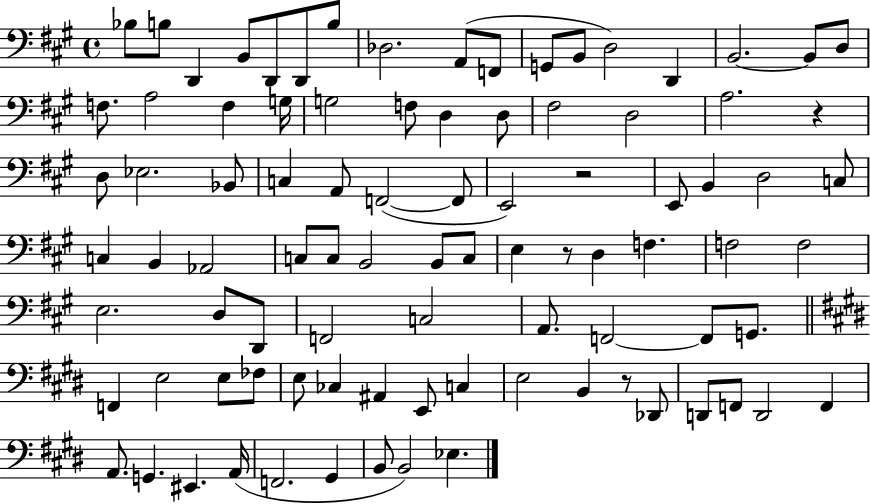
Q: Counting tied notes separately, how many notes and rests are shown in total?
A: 91